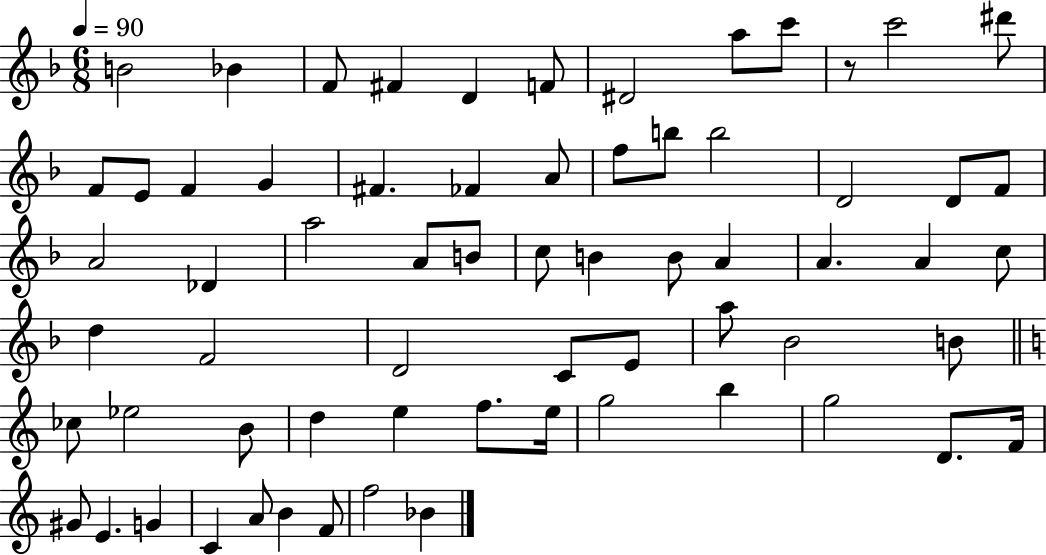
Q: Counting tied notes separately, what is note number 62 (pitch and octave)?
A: B4